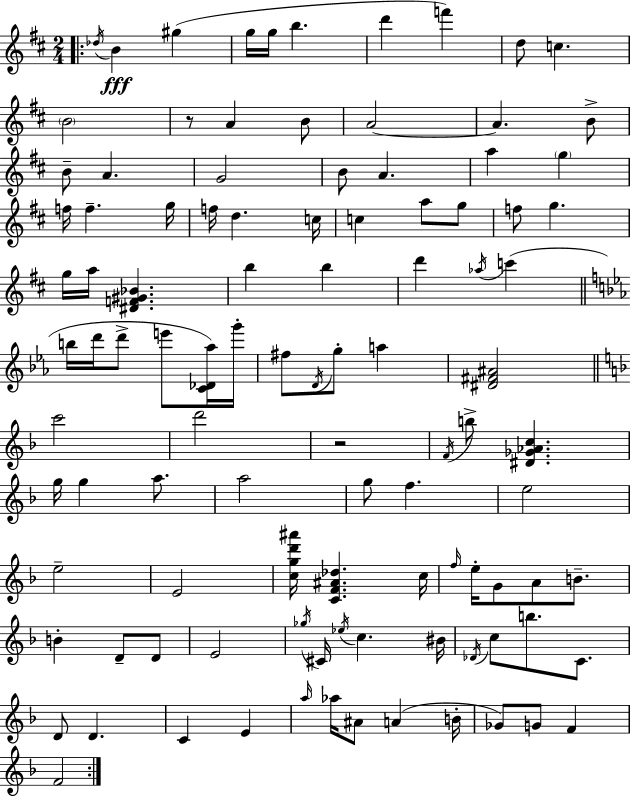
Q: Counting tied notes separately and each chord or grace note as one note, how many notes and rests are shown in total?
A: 103